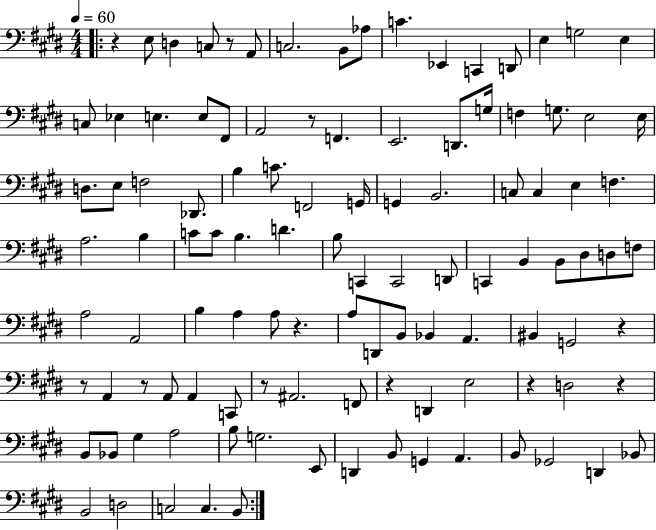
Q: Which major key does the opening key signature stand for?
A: E major